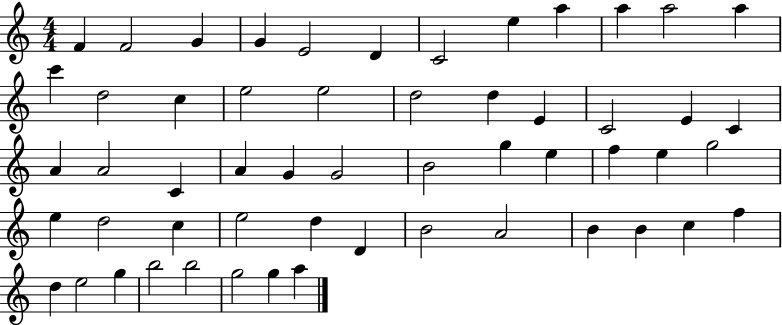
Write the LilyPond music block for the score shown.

{
  \clef treble
  \numericTimeSignature
  \time 4/4
  \key c \major
  f'4 f'2 g'4 | g'4 e'2 d'4 | c'2 e''4 a''4 | a''4 a''2 a''4 | \break c'''4 d''2 c''4 | e''2 e''2 | d''2 d''4 e'4 | c'2 e'4 c'4 | \break a'4 a'2 c'4 | a'4 g'4 g'2 | b'2 g''4 e''4 | f''4 e''4 g''2 | \break e''4 d''2 c''4 | e''2 d''4 d'4 | b'2 a'2 | b'4 b'4 c''4 f''4 | \break d''4 e''2 g''4 | b''2 b''2 | g''2 g''4 a''4 | \bar "|."
}